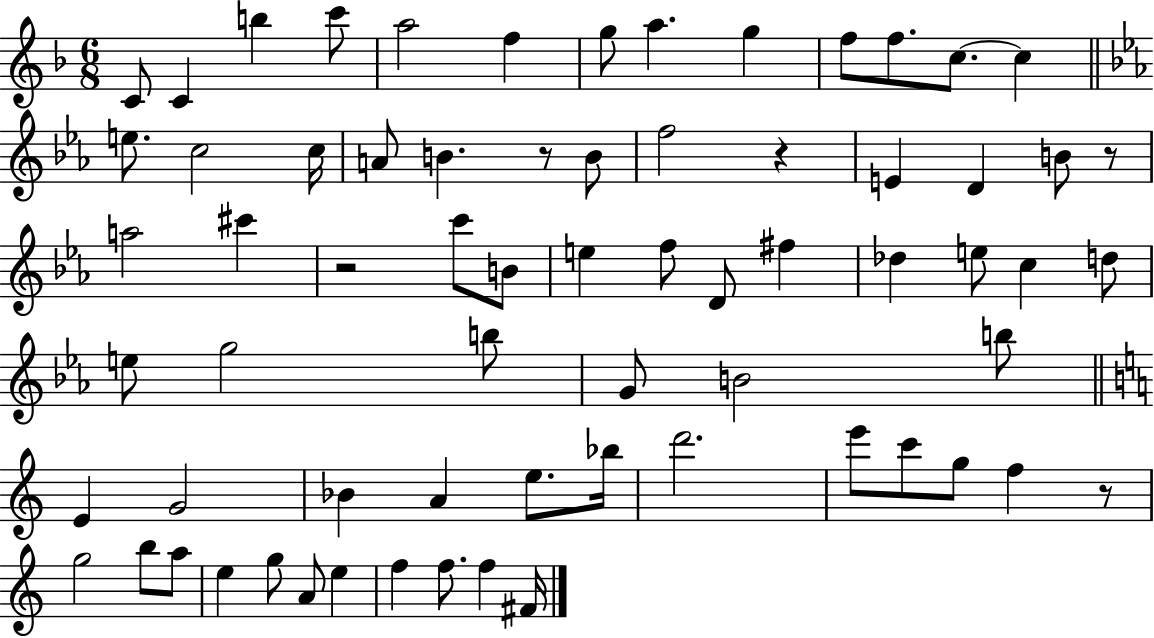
X:1
T:
M:6/8
L:1/8
K:F
C C2 =b2 c' | a4 f2 | g a3 g2 | f f3/2 c3/2- c2 ||
K:Cm
=e3/2 c4 c/2 | =A =B3 z =B | f4 z2 | =E2 D2 =B z |
=a4 ^c'2 | z4 c' =B | =e2 f D ^f2 | _d2 =e c2 =d |
=e g4 =b | G =B4 =b ||
K:Am
E2 G4 | _B2 A2 e3/2 _b/2 | d'6 | e' c' g f2 z |
g4 b a | e2 g A e2 | f2 f3/2 f2 ^F/2 |]